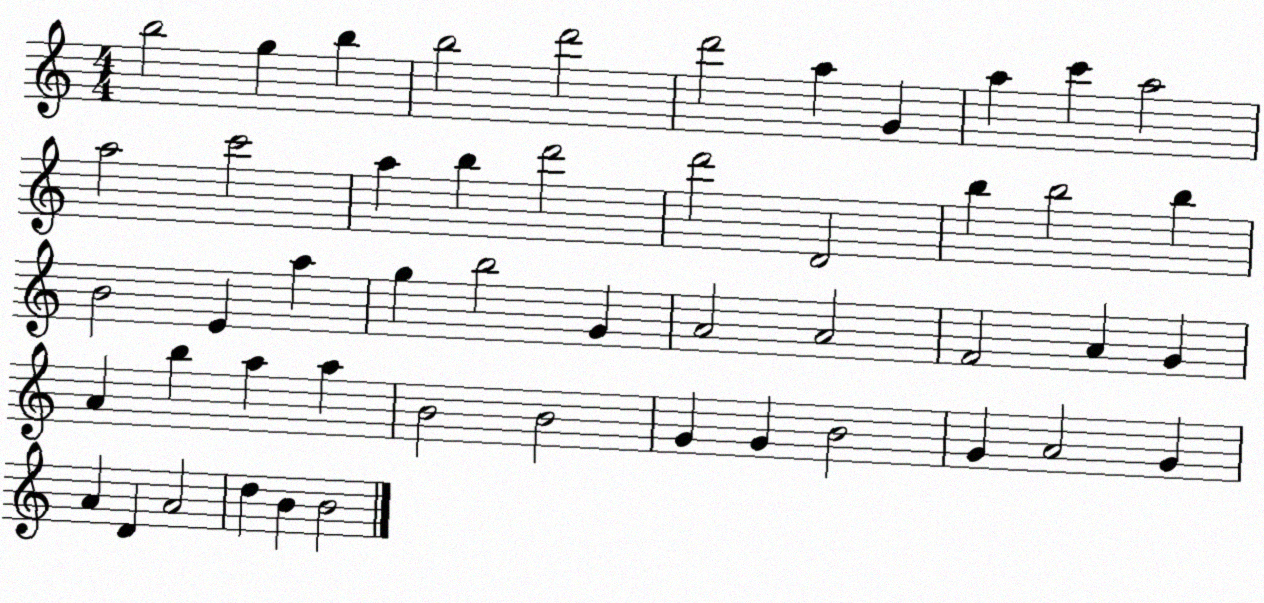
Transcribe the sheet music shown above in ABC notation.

X:1
T:
M:4/4
L:1/8
K:C
b4 g2 b2 | b4 d'4 | d'4 a2 G2 | a2 c'2 a4 |
a4 c'4 | a2 b2 d'4 | d'4 D4 | b2 b4 b2 |
B4 E2 a2 | g2 b4 G2 | A4 A4 | F4 A2 G2 |
A2 b2 a2 a2 | B4 B4 | G2 G2 B4 | G2 A4 G2 |
A2 D2 A4 | d2 B2 B4 |]